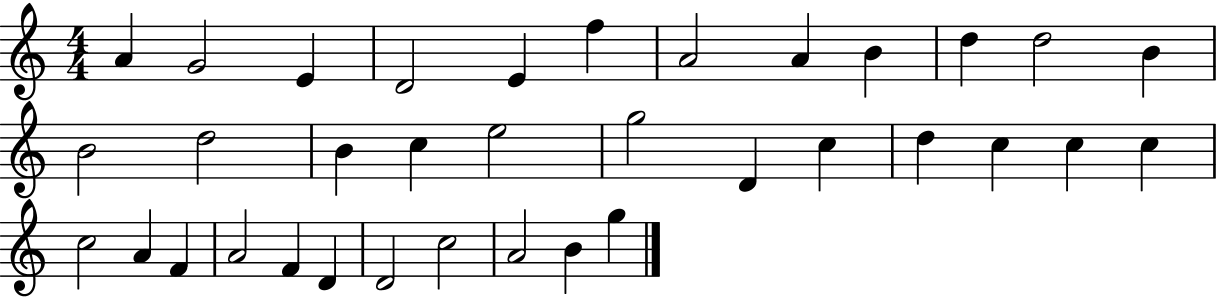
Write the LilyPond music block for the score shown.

{
  \clef treble
  \numericTimeSignature
  \time 4/4
  \key c \major
  a'4 g'2 e'4 | d'2 e'4 f''4 | a'2 a'4 b'4 | d''4 d''2 b'4 | \break b'2 d''2 | b'4 c''4 e''2 | g''2 d'4 c''4 | d''4 c''4 c''4 c''4 | \break c''2 a'4 f'4 | a'2 f'4 d'4 | d'2 c''2 | a'2 b'4 g''4 | \break \bar "|."
}